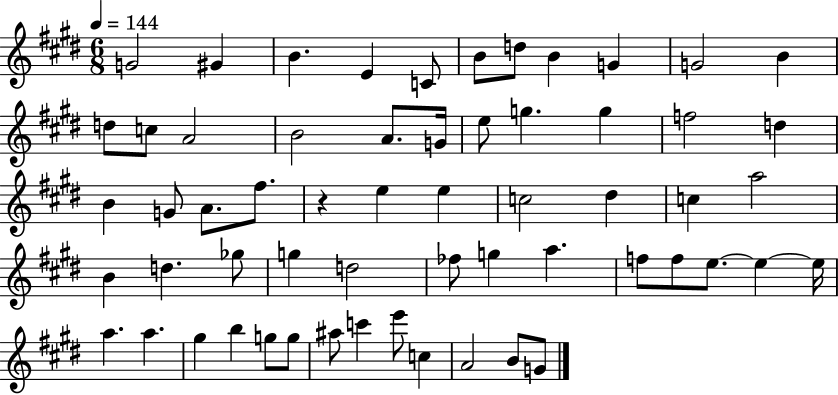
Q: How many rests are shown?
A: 1